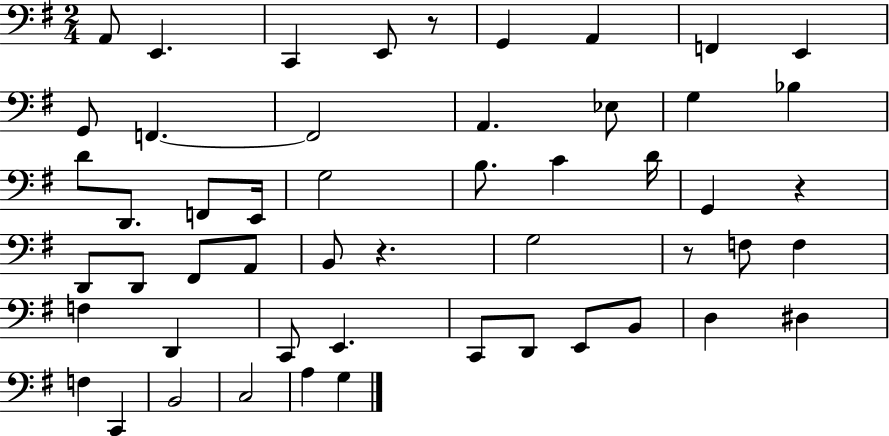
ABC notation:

X:1
T:
M:2/4
L:1/8
K:G clef=bass
A,, E,,3 | C,,2 E,, z | G,,2 A,,2 | =F,,2 E,,2 |
G,, =F,,3- | =F,,4 | A,,3 _E, | G,2 _B,2 |
D D,,3/2 =F,, E,,/2 | G,4 | B,3/2 C2 D/2 | G,,2 z2 |
D,, D,, F,, A,, | B,, z3 | G,4 | z =F, =F,2 |
=F,2 D,,2 | C,, E,,3 | C,, D,, E,, B,, | D,2 ^D,2 |
=F,2 C,,2 | B,,4 | C,4 | A,2 G,2 |]